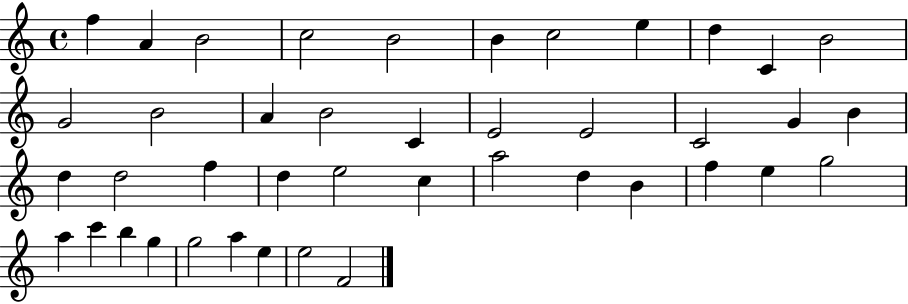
F5/q A4/q B4/h C5/h B4/h B4/q C5/h E5/q D5/q C4/q B4/h G4/h B4/h A4/q B4/h C4/q E4/h E4/h C4/h G4/q B4/q D5/q D5/h F5/q D5/q E5/h C5/q A5/h D5/q B4/q F5/q E5/q G5/h A5/q C6/q B5/q G5/q G5/h A5/q E5/q E5/h F4/h